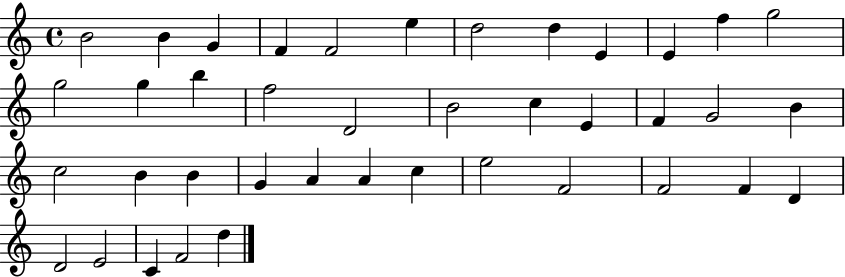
X:1
T:
M:C
L:1/8
K:C
B4 B2 G2 | F2 F4 e2 | d4 d2 E2 | E2 f2 g4 |
g4 g2 b2 | f4 D4 | B4 c2 E2 | F2 G4 B2 |
c4 B2 B2 | G2 A2 A2 c2 | e4 F4 | F4 F2 D2 |
D4 E4 | C2 F4 d2 |]